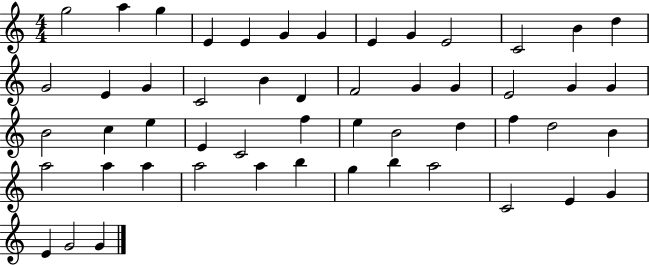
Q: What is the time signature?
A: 4/4